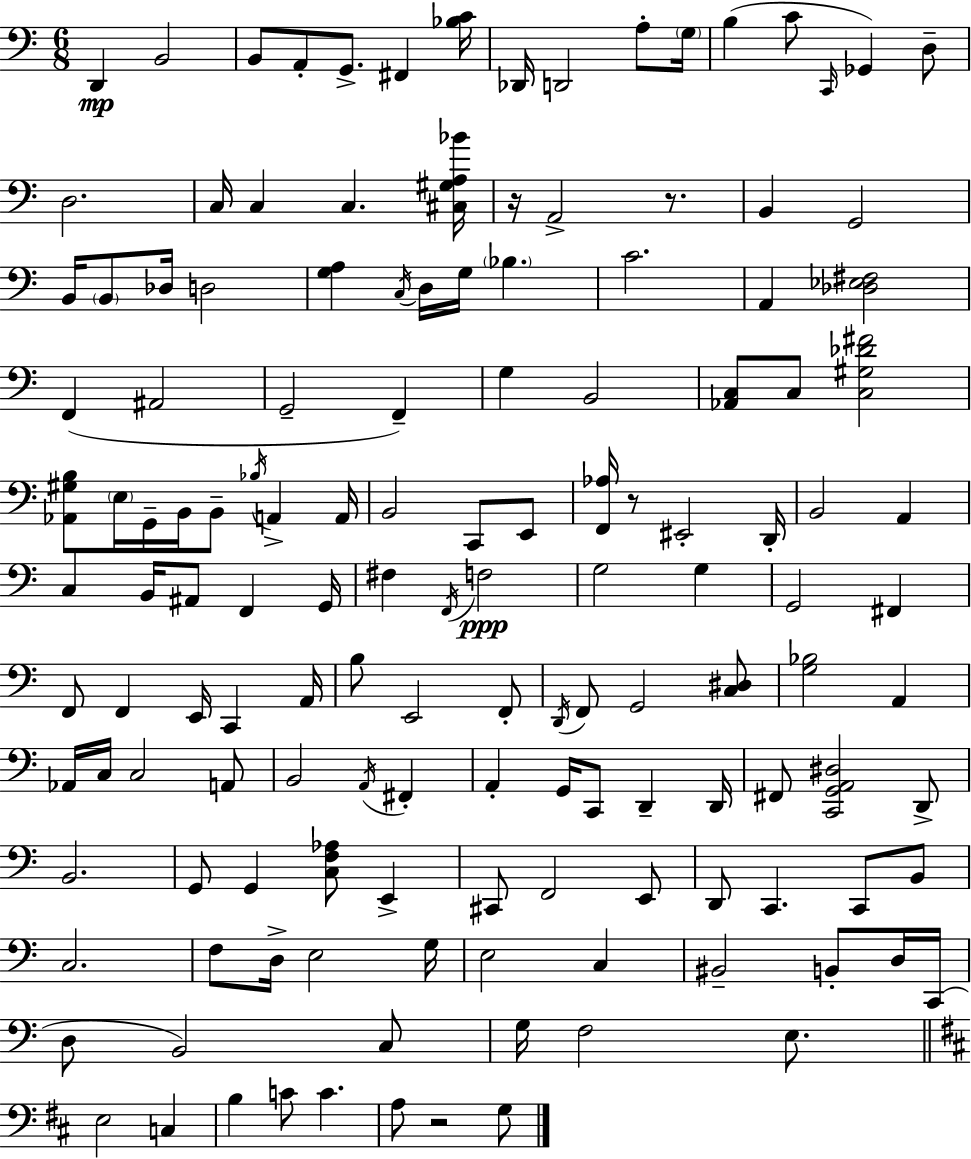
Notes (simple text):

D2/q B2/h B2/e A2/e G2/e. F#2/q [Bb3,C4]/s Db2/s D2/h A3/e G3/s B3/q C4/e {C2/s} Gb2/q D3/e D3/h. C3/s C3/q C3/q. [C#3,G#3,A3,Bb4]/s R/s A2/h R/e. B2/q G2/h B2/s B2/e Db3/s D3/h [G3,A3]/q {C3/s} D3/s G3/s Bb3/q. C4/h. A2/q [Db3,Eb3,F#3]/h F2/q A#2/h G2/h F2/q G3/q B2/h [Ab2,C3]/e C3/e [C3,G#3,Db4,F#4]/h [Ab2,G#3,B3]/e E3/s G2/s B2/s B2/e {Bb3/s} A2/q A2/s B2/h C2/e E2/e [F2,Ab3]/s R/e E#2/h D2/s B2/h A2/q C3/q B2/s A#2/e F2/q G2/s F#3/q {F2/s} F3/h G3/h G3/q G2/h F#2/q F2/e F2/q E2/s C2/q A2/s B3/e E2/h F2/e {D2/s} F2/e G2/h [C3,D#3]/e [G3,Bb3]/h A2/q Ab2/s C3/s C3/h A2/e B2/h {A2/s} F#2/q A2/q G2/s C2/e D2/q D2/s F#2/e [C2,G2,A2,D#3]/h D2/e B2/h. G2/e G2/q [C3,F3,Ab3]/e E2/q C#2/e F2/h E2/e D2/e C2/q. C2/e B2/e C3/h. F3/e D3/s E3/h G3/s E3/h C3/q B#2/h B2/e D3/s C2/s D3/e B2/h C3/e G3/s F3/h E3/e. E3/h C3/q B3/q C4/e C4/q. A3/e R/h G3/e